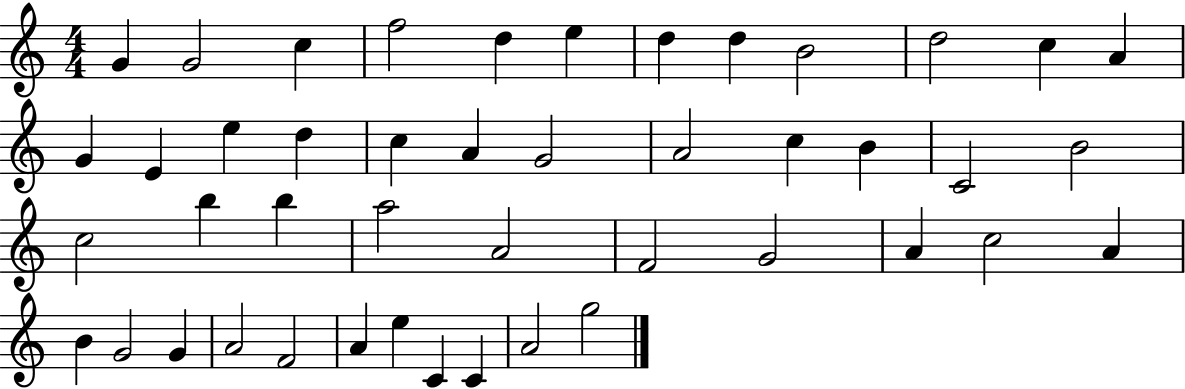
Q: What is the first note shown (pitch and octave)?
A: G4